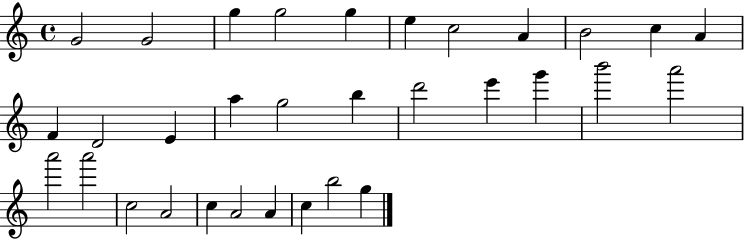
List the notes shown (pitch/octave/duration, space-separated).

G4/h G4/h G5/q G5/h G5/q E5/q C5/h A4/q B4/h C5/q A4/q F4/q D4/h E4/q A5/q G5/h B5/q D6/h E6/q G6/q B6/h A6/h A6/h A6/h C5/h A4/h C5/q A4/h A4/q C5/q B5/h G5/q